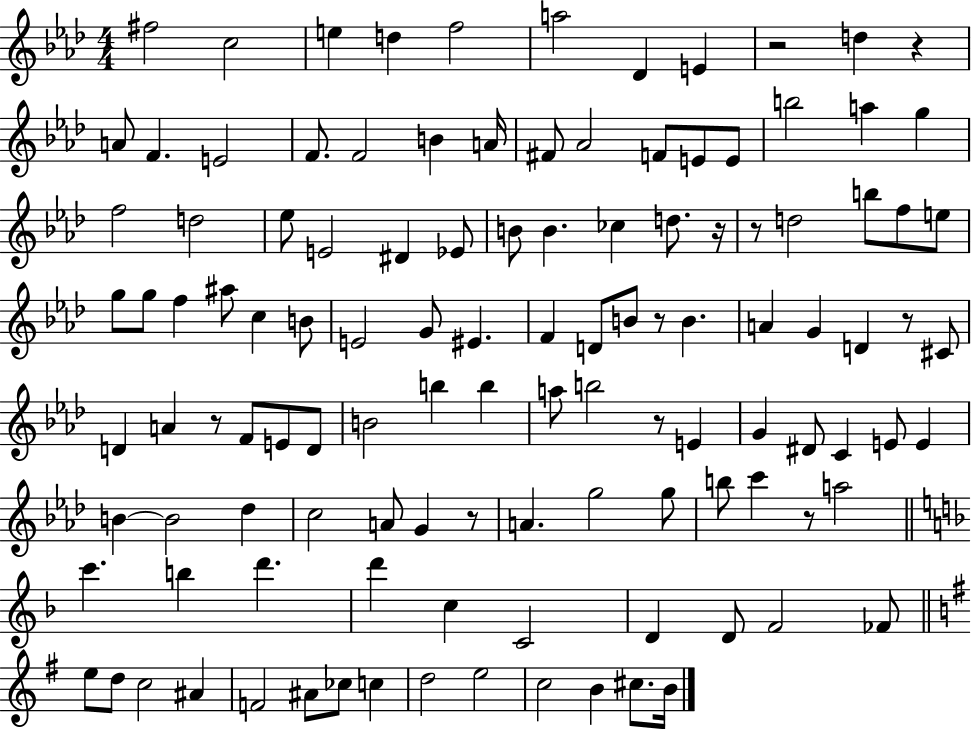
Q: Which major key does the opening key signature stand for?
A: Ab major